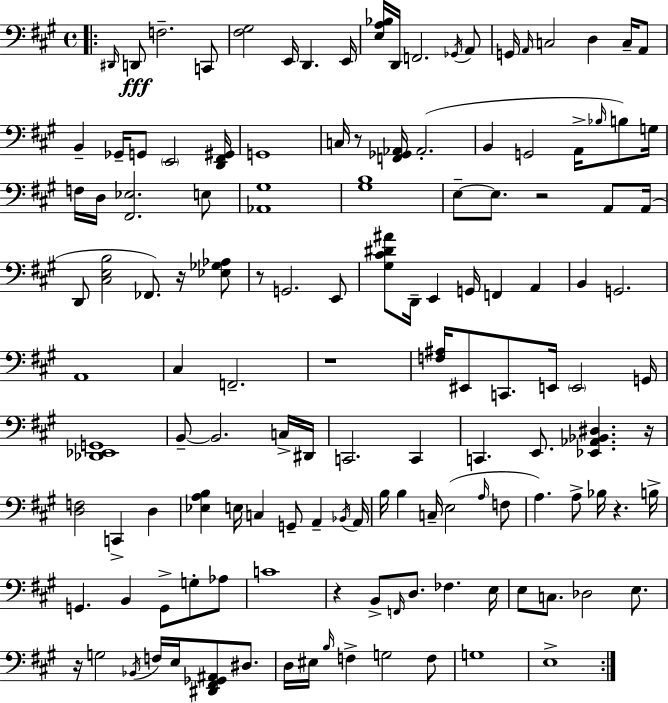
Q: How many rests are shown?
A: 9